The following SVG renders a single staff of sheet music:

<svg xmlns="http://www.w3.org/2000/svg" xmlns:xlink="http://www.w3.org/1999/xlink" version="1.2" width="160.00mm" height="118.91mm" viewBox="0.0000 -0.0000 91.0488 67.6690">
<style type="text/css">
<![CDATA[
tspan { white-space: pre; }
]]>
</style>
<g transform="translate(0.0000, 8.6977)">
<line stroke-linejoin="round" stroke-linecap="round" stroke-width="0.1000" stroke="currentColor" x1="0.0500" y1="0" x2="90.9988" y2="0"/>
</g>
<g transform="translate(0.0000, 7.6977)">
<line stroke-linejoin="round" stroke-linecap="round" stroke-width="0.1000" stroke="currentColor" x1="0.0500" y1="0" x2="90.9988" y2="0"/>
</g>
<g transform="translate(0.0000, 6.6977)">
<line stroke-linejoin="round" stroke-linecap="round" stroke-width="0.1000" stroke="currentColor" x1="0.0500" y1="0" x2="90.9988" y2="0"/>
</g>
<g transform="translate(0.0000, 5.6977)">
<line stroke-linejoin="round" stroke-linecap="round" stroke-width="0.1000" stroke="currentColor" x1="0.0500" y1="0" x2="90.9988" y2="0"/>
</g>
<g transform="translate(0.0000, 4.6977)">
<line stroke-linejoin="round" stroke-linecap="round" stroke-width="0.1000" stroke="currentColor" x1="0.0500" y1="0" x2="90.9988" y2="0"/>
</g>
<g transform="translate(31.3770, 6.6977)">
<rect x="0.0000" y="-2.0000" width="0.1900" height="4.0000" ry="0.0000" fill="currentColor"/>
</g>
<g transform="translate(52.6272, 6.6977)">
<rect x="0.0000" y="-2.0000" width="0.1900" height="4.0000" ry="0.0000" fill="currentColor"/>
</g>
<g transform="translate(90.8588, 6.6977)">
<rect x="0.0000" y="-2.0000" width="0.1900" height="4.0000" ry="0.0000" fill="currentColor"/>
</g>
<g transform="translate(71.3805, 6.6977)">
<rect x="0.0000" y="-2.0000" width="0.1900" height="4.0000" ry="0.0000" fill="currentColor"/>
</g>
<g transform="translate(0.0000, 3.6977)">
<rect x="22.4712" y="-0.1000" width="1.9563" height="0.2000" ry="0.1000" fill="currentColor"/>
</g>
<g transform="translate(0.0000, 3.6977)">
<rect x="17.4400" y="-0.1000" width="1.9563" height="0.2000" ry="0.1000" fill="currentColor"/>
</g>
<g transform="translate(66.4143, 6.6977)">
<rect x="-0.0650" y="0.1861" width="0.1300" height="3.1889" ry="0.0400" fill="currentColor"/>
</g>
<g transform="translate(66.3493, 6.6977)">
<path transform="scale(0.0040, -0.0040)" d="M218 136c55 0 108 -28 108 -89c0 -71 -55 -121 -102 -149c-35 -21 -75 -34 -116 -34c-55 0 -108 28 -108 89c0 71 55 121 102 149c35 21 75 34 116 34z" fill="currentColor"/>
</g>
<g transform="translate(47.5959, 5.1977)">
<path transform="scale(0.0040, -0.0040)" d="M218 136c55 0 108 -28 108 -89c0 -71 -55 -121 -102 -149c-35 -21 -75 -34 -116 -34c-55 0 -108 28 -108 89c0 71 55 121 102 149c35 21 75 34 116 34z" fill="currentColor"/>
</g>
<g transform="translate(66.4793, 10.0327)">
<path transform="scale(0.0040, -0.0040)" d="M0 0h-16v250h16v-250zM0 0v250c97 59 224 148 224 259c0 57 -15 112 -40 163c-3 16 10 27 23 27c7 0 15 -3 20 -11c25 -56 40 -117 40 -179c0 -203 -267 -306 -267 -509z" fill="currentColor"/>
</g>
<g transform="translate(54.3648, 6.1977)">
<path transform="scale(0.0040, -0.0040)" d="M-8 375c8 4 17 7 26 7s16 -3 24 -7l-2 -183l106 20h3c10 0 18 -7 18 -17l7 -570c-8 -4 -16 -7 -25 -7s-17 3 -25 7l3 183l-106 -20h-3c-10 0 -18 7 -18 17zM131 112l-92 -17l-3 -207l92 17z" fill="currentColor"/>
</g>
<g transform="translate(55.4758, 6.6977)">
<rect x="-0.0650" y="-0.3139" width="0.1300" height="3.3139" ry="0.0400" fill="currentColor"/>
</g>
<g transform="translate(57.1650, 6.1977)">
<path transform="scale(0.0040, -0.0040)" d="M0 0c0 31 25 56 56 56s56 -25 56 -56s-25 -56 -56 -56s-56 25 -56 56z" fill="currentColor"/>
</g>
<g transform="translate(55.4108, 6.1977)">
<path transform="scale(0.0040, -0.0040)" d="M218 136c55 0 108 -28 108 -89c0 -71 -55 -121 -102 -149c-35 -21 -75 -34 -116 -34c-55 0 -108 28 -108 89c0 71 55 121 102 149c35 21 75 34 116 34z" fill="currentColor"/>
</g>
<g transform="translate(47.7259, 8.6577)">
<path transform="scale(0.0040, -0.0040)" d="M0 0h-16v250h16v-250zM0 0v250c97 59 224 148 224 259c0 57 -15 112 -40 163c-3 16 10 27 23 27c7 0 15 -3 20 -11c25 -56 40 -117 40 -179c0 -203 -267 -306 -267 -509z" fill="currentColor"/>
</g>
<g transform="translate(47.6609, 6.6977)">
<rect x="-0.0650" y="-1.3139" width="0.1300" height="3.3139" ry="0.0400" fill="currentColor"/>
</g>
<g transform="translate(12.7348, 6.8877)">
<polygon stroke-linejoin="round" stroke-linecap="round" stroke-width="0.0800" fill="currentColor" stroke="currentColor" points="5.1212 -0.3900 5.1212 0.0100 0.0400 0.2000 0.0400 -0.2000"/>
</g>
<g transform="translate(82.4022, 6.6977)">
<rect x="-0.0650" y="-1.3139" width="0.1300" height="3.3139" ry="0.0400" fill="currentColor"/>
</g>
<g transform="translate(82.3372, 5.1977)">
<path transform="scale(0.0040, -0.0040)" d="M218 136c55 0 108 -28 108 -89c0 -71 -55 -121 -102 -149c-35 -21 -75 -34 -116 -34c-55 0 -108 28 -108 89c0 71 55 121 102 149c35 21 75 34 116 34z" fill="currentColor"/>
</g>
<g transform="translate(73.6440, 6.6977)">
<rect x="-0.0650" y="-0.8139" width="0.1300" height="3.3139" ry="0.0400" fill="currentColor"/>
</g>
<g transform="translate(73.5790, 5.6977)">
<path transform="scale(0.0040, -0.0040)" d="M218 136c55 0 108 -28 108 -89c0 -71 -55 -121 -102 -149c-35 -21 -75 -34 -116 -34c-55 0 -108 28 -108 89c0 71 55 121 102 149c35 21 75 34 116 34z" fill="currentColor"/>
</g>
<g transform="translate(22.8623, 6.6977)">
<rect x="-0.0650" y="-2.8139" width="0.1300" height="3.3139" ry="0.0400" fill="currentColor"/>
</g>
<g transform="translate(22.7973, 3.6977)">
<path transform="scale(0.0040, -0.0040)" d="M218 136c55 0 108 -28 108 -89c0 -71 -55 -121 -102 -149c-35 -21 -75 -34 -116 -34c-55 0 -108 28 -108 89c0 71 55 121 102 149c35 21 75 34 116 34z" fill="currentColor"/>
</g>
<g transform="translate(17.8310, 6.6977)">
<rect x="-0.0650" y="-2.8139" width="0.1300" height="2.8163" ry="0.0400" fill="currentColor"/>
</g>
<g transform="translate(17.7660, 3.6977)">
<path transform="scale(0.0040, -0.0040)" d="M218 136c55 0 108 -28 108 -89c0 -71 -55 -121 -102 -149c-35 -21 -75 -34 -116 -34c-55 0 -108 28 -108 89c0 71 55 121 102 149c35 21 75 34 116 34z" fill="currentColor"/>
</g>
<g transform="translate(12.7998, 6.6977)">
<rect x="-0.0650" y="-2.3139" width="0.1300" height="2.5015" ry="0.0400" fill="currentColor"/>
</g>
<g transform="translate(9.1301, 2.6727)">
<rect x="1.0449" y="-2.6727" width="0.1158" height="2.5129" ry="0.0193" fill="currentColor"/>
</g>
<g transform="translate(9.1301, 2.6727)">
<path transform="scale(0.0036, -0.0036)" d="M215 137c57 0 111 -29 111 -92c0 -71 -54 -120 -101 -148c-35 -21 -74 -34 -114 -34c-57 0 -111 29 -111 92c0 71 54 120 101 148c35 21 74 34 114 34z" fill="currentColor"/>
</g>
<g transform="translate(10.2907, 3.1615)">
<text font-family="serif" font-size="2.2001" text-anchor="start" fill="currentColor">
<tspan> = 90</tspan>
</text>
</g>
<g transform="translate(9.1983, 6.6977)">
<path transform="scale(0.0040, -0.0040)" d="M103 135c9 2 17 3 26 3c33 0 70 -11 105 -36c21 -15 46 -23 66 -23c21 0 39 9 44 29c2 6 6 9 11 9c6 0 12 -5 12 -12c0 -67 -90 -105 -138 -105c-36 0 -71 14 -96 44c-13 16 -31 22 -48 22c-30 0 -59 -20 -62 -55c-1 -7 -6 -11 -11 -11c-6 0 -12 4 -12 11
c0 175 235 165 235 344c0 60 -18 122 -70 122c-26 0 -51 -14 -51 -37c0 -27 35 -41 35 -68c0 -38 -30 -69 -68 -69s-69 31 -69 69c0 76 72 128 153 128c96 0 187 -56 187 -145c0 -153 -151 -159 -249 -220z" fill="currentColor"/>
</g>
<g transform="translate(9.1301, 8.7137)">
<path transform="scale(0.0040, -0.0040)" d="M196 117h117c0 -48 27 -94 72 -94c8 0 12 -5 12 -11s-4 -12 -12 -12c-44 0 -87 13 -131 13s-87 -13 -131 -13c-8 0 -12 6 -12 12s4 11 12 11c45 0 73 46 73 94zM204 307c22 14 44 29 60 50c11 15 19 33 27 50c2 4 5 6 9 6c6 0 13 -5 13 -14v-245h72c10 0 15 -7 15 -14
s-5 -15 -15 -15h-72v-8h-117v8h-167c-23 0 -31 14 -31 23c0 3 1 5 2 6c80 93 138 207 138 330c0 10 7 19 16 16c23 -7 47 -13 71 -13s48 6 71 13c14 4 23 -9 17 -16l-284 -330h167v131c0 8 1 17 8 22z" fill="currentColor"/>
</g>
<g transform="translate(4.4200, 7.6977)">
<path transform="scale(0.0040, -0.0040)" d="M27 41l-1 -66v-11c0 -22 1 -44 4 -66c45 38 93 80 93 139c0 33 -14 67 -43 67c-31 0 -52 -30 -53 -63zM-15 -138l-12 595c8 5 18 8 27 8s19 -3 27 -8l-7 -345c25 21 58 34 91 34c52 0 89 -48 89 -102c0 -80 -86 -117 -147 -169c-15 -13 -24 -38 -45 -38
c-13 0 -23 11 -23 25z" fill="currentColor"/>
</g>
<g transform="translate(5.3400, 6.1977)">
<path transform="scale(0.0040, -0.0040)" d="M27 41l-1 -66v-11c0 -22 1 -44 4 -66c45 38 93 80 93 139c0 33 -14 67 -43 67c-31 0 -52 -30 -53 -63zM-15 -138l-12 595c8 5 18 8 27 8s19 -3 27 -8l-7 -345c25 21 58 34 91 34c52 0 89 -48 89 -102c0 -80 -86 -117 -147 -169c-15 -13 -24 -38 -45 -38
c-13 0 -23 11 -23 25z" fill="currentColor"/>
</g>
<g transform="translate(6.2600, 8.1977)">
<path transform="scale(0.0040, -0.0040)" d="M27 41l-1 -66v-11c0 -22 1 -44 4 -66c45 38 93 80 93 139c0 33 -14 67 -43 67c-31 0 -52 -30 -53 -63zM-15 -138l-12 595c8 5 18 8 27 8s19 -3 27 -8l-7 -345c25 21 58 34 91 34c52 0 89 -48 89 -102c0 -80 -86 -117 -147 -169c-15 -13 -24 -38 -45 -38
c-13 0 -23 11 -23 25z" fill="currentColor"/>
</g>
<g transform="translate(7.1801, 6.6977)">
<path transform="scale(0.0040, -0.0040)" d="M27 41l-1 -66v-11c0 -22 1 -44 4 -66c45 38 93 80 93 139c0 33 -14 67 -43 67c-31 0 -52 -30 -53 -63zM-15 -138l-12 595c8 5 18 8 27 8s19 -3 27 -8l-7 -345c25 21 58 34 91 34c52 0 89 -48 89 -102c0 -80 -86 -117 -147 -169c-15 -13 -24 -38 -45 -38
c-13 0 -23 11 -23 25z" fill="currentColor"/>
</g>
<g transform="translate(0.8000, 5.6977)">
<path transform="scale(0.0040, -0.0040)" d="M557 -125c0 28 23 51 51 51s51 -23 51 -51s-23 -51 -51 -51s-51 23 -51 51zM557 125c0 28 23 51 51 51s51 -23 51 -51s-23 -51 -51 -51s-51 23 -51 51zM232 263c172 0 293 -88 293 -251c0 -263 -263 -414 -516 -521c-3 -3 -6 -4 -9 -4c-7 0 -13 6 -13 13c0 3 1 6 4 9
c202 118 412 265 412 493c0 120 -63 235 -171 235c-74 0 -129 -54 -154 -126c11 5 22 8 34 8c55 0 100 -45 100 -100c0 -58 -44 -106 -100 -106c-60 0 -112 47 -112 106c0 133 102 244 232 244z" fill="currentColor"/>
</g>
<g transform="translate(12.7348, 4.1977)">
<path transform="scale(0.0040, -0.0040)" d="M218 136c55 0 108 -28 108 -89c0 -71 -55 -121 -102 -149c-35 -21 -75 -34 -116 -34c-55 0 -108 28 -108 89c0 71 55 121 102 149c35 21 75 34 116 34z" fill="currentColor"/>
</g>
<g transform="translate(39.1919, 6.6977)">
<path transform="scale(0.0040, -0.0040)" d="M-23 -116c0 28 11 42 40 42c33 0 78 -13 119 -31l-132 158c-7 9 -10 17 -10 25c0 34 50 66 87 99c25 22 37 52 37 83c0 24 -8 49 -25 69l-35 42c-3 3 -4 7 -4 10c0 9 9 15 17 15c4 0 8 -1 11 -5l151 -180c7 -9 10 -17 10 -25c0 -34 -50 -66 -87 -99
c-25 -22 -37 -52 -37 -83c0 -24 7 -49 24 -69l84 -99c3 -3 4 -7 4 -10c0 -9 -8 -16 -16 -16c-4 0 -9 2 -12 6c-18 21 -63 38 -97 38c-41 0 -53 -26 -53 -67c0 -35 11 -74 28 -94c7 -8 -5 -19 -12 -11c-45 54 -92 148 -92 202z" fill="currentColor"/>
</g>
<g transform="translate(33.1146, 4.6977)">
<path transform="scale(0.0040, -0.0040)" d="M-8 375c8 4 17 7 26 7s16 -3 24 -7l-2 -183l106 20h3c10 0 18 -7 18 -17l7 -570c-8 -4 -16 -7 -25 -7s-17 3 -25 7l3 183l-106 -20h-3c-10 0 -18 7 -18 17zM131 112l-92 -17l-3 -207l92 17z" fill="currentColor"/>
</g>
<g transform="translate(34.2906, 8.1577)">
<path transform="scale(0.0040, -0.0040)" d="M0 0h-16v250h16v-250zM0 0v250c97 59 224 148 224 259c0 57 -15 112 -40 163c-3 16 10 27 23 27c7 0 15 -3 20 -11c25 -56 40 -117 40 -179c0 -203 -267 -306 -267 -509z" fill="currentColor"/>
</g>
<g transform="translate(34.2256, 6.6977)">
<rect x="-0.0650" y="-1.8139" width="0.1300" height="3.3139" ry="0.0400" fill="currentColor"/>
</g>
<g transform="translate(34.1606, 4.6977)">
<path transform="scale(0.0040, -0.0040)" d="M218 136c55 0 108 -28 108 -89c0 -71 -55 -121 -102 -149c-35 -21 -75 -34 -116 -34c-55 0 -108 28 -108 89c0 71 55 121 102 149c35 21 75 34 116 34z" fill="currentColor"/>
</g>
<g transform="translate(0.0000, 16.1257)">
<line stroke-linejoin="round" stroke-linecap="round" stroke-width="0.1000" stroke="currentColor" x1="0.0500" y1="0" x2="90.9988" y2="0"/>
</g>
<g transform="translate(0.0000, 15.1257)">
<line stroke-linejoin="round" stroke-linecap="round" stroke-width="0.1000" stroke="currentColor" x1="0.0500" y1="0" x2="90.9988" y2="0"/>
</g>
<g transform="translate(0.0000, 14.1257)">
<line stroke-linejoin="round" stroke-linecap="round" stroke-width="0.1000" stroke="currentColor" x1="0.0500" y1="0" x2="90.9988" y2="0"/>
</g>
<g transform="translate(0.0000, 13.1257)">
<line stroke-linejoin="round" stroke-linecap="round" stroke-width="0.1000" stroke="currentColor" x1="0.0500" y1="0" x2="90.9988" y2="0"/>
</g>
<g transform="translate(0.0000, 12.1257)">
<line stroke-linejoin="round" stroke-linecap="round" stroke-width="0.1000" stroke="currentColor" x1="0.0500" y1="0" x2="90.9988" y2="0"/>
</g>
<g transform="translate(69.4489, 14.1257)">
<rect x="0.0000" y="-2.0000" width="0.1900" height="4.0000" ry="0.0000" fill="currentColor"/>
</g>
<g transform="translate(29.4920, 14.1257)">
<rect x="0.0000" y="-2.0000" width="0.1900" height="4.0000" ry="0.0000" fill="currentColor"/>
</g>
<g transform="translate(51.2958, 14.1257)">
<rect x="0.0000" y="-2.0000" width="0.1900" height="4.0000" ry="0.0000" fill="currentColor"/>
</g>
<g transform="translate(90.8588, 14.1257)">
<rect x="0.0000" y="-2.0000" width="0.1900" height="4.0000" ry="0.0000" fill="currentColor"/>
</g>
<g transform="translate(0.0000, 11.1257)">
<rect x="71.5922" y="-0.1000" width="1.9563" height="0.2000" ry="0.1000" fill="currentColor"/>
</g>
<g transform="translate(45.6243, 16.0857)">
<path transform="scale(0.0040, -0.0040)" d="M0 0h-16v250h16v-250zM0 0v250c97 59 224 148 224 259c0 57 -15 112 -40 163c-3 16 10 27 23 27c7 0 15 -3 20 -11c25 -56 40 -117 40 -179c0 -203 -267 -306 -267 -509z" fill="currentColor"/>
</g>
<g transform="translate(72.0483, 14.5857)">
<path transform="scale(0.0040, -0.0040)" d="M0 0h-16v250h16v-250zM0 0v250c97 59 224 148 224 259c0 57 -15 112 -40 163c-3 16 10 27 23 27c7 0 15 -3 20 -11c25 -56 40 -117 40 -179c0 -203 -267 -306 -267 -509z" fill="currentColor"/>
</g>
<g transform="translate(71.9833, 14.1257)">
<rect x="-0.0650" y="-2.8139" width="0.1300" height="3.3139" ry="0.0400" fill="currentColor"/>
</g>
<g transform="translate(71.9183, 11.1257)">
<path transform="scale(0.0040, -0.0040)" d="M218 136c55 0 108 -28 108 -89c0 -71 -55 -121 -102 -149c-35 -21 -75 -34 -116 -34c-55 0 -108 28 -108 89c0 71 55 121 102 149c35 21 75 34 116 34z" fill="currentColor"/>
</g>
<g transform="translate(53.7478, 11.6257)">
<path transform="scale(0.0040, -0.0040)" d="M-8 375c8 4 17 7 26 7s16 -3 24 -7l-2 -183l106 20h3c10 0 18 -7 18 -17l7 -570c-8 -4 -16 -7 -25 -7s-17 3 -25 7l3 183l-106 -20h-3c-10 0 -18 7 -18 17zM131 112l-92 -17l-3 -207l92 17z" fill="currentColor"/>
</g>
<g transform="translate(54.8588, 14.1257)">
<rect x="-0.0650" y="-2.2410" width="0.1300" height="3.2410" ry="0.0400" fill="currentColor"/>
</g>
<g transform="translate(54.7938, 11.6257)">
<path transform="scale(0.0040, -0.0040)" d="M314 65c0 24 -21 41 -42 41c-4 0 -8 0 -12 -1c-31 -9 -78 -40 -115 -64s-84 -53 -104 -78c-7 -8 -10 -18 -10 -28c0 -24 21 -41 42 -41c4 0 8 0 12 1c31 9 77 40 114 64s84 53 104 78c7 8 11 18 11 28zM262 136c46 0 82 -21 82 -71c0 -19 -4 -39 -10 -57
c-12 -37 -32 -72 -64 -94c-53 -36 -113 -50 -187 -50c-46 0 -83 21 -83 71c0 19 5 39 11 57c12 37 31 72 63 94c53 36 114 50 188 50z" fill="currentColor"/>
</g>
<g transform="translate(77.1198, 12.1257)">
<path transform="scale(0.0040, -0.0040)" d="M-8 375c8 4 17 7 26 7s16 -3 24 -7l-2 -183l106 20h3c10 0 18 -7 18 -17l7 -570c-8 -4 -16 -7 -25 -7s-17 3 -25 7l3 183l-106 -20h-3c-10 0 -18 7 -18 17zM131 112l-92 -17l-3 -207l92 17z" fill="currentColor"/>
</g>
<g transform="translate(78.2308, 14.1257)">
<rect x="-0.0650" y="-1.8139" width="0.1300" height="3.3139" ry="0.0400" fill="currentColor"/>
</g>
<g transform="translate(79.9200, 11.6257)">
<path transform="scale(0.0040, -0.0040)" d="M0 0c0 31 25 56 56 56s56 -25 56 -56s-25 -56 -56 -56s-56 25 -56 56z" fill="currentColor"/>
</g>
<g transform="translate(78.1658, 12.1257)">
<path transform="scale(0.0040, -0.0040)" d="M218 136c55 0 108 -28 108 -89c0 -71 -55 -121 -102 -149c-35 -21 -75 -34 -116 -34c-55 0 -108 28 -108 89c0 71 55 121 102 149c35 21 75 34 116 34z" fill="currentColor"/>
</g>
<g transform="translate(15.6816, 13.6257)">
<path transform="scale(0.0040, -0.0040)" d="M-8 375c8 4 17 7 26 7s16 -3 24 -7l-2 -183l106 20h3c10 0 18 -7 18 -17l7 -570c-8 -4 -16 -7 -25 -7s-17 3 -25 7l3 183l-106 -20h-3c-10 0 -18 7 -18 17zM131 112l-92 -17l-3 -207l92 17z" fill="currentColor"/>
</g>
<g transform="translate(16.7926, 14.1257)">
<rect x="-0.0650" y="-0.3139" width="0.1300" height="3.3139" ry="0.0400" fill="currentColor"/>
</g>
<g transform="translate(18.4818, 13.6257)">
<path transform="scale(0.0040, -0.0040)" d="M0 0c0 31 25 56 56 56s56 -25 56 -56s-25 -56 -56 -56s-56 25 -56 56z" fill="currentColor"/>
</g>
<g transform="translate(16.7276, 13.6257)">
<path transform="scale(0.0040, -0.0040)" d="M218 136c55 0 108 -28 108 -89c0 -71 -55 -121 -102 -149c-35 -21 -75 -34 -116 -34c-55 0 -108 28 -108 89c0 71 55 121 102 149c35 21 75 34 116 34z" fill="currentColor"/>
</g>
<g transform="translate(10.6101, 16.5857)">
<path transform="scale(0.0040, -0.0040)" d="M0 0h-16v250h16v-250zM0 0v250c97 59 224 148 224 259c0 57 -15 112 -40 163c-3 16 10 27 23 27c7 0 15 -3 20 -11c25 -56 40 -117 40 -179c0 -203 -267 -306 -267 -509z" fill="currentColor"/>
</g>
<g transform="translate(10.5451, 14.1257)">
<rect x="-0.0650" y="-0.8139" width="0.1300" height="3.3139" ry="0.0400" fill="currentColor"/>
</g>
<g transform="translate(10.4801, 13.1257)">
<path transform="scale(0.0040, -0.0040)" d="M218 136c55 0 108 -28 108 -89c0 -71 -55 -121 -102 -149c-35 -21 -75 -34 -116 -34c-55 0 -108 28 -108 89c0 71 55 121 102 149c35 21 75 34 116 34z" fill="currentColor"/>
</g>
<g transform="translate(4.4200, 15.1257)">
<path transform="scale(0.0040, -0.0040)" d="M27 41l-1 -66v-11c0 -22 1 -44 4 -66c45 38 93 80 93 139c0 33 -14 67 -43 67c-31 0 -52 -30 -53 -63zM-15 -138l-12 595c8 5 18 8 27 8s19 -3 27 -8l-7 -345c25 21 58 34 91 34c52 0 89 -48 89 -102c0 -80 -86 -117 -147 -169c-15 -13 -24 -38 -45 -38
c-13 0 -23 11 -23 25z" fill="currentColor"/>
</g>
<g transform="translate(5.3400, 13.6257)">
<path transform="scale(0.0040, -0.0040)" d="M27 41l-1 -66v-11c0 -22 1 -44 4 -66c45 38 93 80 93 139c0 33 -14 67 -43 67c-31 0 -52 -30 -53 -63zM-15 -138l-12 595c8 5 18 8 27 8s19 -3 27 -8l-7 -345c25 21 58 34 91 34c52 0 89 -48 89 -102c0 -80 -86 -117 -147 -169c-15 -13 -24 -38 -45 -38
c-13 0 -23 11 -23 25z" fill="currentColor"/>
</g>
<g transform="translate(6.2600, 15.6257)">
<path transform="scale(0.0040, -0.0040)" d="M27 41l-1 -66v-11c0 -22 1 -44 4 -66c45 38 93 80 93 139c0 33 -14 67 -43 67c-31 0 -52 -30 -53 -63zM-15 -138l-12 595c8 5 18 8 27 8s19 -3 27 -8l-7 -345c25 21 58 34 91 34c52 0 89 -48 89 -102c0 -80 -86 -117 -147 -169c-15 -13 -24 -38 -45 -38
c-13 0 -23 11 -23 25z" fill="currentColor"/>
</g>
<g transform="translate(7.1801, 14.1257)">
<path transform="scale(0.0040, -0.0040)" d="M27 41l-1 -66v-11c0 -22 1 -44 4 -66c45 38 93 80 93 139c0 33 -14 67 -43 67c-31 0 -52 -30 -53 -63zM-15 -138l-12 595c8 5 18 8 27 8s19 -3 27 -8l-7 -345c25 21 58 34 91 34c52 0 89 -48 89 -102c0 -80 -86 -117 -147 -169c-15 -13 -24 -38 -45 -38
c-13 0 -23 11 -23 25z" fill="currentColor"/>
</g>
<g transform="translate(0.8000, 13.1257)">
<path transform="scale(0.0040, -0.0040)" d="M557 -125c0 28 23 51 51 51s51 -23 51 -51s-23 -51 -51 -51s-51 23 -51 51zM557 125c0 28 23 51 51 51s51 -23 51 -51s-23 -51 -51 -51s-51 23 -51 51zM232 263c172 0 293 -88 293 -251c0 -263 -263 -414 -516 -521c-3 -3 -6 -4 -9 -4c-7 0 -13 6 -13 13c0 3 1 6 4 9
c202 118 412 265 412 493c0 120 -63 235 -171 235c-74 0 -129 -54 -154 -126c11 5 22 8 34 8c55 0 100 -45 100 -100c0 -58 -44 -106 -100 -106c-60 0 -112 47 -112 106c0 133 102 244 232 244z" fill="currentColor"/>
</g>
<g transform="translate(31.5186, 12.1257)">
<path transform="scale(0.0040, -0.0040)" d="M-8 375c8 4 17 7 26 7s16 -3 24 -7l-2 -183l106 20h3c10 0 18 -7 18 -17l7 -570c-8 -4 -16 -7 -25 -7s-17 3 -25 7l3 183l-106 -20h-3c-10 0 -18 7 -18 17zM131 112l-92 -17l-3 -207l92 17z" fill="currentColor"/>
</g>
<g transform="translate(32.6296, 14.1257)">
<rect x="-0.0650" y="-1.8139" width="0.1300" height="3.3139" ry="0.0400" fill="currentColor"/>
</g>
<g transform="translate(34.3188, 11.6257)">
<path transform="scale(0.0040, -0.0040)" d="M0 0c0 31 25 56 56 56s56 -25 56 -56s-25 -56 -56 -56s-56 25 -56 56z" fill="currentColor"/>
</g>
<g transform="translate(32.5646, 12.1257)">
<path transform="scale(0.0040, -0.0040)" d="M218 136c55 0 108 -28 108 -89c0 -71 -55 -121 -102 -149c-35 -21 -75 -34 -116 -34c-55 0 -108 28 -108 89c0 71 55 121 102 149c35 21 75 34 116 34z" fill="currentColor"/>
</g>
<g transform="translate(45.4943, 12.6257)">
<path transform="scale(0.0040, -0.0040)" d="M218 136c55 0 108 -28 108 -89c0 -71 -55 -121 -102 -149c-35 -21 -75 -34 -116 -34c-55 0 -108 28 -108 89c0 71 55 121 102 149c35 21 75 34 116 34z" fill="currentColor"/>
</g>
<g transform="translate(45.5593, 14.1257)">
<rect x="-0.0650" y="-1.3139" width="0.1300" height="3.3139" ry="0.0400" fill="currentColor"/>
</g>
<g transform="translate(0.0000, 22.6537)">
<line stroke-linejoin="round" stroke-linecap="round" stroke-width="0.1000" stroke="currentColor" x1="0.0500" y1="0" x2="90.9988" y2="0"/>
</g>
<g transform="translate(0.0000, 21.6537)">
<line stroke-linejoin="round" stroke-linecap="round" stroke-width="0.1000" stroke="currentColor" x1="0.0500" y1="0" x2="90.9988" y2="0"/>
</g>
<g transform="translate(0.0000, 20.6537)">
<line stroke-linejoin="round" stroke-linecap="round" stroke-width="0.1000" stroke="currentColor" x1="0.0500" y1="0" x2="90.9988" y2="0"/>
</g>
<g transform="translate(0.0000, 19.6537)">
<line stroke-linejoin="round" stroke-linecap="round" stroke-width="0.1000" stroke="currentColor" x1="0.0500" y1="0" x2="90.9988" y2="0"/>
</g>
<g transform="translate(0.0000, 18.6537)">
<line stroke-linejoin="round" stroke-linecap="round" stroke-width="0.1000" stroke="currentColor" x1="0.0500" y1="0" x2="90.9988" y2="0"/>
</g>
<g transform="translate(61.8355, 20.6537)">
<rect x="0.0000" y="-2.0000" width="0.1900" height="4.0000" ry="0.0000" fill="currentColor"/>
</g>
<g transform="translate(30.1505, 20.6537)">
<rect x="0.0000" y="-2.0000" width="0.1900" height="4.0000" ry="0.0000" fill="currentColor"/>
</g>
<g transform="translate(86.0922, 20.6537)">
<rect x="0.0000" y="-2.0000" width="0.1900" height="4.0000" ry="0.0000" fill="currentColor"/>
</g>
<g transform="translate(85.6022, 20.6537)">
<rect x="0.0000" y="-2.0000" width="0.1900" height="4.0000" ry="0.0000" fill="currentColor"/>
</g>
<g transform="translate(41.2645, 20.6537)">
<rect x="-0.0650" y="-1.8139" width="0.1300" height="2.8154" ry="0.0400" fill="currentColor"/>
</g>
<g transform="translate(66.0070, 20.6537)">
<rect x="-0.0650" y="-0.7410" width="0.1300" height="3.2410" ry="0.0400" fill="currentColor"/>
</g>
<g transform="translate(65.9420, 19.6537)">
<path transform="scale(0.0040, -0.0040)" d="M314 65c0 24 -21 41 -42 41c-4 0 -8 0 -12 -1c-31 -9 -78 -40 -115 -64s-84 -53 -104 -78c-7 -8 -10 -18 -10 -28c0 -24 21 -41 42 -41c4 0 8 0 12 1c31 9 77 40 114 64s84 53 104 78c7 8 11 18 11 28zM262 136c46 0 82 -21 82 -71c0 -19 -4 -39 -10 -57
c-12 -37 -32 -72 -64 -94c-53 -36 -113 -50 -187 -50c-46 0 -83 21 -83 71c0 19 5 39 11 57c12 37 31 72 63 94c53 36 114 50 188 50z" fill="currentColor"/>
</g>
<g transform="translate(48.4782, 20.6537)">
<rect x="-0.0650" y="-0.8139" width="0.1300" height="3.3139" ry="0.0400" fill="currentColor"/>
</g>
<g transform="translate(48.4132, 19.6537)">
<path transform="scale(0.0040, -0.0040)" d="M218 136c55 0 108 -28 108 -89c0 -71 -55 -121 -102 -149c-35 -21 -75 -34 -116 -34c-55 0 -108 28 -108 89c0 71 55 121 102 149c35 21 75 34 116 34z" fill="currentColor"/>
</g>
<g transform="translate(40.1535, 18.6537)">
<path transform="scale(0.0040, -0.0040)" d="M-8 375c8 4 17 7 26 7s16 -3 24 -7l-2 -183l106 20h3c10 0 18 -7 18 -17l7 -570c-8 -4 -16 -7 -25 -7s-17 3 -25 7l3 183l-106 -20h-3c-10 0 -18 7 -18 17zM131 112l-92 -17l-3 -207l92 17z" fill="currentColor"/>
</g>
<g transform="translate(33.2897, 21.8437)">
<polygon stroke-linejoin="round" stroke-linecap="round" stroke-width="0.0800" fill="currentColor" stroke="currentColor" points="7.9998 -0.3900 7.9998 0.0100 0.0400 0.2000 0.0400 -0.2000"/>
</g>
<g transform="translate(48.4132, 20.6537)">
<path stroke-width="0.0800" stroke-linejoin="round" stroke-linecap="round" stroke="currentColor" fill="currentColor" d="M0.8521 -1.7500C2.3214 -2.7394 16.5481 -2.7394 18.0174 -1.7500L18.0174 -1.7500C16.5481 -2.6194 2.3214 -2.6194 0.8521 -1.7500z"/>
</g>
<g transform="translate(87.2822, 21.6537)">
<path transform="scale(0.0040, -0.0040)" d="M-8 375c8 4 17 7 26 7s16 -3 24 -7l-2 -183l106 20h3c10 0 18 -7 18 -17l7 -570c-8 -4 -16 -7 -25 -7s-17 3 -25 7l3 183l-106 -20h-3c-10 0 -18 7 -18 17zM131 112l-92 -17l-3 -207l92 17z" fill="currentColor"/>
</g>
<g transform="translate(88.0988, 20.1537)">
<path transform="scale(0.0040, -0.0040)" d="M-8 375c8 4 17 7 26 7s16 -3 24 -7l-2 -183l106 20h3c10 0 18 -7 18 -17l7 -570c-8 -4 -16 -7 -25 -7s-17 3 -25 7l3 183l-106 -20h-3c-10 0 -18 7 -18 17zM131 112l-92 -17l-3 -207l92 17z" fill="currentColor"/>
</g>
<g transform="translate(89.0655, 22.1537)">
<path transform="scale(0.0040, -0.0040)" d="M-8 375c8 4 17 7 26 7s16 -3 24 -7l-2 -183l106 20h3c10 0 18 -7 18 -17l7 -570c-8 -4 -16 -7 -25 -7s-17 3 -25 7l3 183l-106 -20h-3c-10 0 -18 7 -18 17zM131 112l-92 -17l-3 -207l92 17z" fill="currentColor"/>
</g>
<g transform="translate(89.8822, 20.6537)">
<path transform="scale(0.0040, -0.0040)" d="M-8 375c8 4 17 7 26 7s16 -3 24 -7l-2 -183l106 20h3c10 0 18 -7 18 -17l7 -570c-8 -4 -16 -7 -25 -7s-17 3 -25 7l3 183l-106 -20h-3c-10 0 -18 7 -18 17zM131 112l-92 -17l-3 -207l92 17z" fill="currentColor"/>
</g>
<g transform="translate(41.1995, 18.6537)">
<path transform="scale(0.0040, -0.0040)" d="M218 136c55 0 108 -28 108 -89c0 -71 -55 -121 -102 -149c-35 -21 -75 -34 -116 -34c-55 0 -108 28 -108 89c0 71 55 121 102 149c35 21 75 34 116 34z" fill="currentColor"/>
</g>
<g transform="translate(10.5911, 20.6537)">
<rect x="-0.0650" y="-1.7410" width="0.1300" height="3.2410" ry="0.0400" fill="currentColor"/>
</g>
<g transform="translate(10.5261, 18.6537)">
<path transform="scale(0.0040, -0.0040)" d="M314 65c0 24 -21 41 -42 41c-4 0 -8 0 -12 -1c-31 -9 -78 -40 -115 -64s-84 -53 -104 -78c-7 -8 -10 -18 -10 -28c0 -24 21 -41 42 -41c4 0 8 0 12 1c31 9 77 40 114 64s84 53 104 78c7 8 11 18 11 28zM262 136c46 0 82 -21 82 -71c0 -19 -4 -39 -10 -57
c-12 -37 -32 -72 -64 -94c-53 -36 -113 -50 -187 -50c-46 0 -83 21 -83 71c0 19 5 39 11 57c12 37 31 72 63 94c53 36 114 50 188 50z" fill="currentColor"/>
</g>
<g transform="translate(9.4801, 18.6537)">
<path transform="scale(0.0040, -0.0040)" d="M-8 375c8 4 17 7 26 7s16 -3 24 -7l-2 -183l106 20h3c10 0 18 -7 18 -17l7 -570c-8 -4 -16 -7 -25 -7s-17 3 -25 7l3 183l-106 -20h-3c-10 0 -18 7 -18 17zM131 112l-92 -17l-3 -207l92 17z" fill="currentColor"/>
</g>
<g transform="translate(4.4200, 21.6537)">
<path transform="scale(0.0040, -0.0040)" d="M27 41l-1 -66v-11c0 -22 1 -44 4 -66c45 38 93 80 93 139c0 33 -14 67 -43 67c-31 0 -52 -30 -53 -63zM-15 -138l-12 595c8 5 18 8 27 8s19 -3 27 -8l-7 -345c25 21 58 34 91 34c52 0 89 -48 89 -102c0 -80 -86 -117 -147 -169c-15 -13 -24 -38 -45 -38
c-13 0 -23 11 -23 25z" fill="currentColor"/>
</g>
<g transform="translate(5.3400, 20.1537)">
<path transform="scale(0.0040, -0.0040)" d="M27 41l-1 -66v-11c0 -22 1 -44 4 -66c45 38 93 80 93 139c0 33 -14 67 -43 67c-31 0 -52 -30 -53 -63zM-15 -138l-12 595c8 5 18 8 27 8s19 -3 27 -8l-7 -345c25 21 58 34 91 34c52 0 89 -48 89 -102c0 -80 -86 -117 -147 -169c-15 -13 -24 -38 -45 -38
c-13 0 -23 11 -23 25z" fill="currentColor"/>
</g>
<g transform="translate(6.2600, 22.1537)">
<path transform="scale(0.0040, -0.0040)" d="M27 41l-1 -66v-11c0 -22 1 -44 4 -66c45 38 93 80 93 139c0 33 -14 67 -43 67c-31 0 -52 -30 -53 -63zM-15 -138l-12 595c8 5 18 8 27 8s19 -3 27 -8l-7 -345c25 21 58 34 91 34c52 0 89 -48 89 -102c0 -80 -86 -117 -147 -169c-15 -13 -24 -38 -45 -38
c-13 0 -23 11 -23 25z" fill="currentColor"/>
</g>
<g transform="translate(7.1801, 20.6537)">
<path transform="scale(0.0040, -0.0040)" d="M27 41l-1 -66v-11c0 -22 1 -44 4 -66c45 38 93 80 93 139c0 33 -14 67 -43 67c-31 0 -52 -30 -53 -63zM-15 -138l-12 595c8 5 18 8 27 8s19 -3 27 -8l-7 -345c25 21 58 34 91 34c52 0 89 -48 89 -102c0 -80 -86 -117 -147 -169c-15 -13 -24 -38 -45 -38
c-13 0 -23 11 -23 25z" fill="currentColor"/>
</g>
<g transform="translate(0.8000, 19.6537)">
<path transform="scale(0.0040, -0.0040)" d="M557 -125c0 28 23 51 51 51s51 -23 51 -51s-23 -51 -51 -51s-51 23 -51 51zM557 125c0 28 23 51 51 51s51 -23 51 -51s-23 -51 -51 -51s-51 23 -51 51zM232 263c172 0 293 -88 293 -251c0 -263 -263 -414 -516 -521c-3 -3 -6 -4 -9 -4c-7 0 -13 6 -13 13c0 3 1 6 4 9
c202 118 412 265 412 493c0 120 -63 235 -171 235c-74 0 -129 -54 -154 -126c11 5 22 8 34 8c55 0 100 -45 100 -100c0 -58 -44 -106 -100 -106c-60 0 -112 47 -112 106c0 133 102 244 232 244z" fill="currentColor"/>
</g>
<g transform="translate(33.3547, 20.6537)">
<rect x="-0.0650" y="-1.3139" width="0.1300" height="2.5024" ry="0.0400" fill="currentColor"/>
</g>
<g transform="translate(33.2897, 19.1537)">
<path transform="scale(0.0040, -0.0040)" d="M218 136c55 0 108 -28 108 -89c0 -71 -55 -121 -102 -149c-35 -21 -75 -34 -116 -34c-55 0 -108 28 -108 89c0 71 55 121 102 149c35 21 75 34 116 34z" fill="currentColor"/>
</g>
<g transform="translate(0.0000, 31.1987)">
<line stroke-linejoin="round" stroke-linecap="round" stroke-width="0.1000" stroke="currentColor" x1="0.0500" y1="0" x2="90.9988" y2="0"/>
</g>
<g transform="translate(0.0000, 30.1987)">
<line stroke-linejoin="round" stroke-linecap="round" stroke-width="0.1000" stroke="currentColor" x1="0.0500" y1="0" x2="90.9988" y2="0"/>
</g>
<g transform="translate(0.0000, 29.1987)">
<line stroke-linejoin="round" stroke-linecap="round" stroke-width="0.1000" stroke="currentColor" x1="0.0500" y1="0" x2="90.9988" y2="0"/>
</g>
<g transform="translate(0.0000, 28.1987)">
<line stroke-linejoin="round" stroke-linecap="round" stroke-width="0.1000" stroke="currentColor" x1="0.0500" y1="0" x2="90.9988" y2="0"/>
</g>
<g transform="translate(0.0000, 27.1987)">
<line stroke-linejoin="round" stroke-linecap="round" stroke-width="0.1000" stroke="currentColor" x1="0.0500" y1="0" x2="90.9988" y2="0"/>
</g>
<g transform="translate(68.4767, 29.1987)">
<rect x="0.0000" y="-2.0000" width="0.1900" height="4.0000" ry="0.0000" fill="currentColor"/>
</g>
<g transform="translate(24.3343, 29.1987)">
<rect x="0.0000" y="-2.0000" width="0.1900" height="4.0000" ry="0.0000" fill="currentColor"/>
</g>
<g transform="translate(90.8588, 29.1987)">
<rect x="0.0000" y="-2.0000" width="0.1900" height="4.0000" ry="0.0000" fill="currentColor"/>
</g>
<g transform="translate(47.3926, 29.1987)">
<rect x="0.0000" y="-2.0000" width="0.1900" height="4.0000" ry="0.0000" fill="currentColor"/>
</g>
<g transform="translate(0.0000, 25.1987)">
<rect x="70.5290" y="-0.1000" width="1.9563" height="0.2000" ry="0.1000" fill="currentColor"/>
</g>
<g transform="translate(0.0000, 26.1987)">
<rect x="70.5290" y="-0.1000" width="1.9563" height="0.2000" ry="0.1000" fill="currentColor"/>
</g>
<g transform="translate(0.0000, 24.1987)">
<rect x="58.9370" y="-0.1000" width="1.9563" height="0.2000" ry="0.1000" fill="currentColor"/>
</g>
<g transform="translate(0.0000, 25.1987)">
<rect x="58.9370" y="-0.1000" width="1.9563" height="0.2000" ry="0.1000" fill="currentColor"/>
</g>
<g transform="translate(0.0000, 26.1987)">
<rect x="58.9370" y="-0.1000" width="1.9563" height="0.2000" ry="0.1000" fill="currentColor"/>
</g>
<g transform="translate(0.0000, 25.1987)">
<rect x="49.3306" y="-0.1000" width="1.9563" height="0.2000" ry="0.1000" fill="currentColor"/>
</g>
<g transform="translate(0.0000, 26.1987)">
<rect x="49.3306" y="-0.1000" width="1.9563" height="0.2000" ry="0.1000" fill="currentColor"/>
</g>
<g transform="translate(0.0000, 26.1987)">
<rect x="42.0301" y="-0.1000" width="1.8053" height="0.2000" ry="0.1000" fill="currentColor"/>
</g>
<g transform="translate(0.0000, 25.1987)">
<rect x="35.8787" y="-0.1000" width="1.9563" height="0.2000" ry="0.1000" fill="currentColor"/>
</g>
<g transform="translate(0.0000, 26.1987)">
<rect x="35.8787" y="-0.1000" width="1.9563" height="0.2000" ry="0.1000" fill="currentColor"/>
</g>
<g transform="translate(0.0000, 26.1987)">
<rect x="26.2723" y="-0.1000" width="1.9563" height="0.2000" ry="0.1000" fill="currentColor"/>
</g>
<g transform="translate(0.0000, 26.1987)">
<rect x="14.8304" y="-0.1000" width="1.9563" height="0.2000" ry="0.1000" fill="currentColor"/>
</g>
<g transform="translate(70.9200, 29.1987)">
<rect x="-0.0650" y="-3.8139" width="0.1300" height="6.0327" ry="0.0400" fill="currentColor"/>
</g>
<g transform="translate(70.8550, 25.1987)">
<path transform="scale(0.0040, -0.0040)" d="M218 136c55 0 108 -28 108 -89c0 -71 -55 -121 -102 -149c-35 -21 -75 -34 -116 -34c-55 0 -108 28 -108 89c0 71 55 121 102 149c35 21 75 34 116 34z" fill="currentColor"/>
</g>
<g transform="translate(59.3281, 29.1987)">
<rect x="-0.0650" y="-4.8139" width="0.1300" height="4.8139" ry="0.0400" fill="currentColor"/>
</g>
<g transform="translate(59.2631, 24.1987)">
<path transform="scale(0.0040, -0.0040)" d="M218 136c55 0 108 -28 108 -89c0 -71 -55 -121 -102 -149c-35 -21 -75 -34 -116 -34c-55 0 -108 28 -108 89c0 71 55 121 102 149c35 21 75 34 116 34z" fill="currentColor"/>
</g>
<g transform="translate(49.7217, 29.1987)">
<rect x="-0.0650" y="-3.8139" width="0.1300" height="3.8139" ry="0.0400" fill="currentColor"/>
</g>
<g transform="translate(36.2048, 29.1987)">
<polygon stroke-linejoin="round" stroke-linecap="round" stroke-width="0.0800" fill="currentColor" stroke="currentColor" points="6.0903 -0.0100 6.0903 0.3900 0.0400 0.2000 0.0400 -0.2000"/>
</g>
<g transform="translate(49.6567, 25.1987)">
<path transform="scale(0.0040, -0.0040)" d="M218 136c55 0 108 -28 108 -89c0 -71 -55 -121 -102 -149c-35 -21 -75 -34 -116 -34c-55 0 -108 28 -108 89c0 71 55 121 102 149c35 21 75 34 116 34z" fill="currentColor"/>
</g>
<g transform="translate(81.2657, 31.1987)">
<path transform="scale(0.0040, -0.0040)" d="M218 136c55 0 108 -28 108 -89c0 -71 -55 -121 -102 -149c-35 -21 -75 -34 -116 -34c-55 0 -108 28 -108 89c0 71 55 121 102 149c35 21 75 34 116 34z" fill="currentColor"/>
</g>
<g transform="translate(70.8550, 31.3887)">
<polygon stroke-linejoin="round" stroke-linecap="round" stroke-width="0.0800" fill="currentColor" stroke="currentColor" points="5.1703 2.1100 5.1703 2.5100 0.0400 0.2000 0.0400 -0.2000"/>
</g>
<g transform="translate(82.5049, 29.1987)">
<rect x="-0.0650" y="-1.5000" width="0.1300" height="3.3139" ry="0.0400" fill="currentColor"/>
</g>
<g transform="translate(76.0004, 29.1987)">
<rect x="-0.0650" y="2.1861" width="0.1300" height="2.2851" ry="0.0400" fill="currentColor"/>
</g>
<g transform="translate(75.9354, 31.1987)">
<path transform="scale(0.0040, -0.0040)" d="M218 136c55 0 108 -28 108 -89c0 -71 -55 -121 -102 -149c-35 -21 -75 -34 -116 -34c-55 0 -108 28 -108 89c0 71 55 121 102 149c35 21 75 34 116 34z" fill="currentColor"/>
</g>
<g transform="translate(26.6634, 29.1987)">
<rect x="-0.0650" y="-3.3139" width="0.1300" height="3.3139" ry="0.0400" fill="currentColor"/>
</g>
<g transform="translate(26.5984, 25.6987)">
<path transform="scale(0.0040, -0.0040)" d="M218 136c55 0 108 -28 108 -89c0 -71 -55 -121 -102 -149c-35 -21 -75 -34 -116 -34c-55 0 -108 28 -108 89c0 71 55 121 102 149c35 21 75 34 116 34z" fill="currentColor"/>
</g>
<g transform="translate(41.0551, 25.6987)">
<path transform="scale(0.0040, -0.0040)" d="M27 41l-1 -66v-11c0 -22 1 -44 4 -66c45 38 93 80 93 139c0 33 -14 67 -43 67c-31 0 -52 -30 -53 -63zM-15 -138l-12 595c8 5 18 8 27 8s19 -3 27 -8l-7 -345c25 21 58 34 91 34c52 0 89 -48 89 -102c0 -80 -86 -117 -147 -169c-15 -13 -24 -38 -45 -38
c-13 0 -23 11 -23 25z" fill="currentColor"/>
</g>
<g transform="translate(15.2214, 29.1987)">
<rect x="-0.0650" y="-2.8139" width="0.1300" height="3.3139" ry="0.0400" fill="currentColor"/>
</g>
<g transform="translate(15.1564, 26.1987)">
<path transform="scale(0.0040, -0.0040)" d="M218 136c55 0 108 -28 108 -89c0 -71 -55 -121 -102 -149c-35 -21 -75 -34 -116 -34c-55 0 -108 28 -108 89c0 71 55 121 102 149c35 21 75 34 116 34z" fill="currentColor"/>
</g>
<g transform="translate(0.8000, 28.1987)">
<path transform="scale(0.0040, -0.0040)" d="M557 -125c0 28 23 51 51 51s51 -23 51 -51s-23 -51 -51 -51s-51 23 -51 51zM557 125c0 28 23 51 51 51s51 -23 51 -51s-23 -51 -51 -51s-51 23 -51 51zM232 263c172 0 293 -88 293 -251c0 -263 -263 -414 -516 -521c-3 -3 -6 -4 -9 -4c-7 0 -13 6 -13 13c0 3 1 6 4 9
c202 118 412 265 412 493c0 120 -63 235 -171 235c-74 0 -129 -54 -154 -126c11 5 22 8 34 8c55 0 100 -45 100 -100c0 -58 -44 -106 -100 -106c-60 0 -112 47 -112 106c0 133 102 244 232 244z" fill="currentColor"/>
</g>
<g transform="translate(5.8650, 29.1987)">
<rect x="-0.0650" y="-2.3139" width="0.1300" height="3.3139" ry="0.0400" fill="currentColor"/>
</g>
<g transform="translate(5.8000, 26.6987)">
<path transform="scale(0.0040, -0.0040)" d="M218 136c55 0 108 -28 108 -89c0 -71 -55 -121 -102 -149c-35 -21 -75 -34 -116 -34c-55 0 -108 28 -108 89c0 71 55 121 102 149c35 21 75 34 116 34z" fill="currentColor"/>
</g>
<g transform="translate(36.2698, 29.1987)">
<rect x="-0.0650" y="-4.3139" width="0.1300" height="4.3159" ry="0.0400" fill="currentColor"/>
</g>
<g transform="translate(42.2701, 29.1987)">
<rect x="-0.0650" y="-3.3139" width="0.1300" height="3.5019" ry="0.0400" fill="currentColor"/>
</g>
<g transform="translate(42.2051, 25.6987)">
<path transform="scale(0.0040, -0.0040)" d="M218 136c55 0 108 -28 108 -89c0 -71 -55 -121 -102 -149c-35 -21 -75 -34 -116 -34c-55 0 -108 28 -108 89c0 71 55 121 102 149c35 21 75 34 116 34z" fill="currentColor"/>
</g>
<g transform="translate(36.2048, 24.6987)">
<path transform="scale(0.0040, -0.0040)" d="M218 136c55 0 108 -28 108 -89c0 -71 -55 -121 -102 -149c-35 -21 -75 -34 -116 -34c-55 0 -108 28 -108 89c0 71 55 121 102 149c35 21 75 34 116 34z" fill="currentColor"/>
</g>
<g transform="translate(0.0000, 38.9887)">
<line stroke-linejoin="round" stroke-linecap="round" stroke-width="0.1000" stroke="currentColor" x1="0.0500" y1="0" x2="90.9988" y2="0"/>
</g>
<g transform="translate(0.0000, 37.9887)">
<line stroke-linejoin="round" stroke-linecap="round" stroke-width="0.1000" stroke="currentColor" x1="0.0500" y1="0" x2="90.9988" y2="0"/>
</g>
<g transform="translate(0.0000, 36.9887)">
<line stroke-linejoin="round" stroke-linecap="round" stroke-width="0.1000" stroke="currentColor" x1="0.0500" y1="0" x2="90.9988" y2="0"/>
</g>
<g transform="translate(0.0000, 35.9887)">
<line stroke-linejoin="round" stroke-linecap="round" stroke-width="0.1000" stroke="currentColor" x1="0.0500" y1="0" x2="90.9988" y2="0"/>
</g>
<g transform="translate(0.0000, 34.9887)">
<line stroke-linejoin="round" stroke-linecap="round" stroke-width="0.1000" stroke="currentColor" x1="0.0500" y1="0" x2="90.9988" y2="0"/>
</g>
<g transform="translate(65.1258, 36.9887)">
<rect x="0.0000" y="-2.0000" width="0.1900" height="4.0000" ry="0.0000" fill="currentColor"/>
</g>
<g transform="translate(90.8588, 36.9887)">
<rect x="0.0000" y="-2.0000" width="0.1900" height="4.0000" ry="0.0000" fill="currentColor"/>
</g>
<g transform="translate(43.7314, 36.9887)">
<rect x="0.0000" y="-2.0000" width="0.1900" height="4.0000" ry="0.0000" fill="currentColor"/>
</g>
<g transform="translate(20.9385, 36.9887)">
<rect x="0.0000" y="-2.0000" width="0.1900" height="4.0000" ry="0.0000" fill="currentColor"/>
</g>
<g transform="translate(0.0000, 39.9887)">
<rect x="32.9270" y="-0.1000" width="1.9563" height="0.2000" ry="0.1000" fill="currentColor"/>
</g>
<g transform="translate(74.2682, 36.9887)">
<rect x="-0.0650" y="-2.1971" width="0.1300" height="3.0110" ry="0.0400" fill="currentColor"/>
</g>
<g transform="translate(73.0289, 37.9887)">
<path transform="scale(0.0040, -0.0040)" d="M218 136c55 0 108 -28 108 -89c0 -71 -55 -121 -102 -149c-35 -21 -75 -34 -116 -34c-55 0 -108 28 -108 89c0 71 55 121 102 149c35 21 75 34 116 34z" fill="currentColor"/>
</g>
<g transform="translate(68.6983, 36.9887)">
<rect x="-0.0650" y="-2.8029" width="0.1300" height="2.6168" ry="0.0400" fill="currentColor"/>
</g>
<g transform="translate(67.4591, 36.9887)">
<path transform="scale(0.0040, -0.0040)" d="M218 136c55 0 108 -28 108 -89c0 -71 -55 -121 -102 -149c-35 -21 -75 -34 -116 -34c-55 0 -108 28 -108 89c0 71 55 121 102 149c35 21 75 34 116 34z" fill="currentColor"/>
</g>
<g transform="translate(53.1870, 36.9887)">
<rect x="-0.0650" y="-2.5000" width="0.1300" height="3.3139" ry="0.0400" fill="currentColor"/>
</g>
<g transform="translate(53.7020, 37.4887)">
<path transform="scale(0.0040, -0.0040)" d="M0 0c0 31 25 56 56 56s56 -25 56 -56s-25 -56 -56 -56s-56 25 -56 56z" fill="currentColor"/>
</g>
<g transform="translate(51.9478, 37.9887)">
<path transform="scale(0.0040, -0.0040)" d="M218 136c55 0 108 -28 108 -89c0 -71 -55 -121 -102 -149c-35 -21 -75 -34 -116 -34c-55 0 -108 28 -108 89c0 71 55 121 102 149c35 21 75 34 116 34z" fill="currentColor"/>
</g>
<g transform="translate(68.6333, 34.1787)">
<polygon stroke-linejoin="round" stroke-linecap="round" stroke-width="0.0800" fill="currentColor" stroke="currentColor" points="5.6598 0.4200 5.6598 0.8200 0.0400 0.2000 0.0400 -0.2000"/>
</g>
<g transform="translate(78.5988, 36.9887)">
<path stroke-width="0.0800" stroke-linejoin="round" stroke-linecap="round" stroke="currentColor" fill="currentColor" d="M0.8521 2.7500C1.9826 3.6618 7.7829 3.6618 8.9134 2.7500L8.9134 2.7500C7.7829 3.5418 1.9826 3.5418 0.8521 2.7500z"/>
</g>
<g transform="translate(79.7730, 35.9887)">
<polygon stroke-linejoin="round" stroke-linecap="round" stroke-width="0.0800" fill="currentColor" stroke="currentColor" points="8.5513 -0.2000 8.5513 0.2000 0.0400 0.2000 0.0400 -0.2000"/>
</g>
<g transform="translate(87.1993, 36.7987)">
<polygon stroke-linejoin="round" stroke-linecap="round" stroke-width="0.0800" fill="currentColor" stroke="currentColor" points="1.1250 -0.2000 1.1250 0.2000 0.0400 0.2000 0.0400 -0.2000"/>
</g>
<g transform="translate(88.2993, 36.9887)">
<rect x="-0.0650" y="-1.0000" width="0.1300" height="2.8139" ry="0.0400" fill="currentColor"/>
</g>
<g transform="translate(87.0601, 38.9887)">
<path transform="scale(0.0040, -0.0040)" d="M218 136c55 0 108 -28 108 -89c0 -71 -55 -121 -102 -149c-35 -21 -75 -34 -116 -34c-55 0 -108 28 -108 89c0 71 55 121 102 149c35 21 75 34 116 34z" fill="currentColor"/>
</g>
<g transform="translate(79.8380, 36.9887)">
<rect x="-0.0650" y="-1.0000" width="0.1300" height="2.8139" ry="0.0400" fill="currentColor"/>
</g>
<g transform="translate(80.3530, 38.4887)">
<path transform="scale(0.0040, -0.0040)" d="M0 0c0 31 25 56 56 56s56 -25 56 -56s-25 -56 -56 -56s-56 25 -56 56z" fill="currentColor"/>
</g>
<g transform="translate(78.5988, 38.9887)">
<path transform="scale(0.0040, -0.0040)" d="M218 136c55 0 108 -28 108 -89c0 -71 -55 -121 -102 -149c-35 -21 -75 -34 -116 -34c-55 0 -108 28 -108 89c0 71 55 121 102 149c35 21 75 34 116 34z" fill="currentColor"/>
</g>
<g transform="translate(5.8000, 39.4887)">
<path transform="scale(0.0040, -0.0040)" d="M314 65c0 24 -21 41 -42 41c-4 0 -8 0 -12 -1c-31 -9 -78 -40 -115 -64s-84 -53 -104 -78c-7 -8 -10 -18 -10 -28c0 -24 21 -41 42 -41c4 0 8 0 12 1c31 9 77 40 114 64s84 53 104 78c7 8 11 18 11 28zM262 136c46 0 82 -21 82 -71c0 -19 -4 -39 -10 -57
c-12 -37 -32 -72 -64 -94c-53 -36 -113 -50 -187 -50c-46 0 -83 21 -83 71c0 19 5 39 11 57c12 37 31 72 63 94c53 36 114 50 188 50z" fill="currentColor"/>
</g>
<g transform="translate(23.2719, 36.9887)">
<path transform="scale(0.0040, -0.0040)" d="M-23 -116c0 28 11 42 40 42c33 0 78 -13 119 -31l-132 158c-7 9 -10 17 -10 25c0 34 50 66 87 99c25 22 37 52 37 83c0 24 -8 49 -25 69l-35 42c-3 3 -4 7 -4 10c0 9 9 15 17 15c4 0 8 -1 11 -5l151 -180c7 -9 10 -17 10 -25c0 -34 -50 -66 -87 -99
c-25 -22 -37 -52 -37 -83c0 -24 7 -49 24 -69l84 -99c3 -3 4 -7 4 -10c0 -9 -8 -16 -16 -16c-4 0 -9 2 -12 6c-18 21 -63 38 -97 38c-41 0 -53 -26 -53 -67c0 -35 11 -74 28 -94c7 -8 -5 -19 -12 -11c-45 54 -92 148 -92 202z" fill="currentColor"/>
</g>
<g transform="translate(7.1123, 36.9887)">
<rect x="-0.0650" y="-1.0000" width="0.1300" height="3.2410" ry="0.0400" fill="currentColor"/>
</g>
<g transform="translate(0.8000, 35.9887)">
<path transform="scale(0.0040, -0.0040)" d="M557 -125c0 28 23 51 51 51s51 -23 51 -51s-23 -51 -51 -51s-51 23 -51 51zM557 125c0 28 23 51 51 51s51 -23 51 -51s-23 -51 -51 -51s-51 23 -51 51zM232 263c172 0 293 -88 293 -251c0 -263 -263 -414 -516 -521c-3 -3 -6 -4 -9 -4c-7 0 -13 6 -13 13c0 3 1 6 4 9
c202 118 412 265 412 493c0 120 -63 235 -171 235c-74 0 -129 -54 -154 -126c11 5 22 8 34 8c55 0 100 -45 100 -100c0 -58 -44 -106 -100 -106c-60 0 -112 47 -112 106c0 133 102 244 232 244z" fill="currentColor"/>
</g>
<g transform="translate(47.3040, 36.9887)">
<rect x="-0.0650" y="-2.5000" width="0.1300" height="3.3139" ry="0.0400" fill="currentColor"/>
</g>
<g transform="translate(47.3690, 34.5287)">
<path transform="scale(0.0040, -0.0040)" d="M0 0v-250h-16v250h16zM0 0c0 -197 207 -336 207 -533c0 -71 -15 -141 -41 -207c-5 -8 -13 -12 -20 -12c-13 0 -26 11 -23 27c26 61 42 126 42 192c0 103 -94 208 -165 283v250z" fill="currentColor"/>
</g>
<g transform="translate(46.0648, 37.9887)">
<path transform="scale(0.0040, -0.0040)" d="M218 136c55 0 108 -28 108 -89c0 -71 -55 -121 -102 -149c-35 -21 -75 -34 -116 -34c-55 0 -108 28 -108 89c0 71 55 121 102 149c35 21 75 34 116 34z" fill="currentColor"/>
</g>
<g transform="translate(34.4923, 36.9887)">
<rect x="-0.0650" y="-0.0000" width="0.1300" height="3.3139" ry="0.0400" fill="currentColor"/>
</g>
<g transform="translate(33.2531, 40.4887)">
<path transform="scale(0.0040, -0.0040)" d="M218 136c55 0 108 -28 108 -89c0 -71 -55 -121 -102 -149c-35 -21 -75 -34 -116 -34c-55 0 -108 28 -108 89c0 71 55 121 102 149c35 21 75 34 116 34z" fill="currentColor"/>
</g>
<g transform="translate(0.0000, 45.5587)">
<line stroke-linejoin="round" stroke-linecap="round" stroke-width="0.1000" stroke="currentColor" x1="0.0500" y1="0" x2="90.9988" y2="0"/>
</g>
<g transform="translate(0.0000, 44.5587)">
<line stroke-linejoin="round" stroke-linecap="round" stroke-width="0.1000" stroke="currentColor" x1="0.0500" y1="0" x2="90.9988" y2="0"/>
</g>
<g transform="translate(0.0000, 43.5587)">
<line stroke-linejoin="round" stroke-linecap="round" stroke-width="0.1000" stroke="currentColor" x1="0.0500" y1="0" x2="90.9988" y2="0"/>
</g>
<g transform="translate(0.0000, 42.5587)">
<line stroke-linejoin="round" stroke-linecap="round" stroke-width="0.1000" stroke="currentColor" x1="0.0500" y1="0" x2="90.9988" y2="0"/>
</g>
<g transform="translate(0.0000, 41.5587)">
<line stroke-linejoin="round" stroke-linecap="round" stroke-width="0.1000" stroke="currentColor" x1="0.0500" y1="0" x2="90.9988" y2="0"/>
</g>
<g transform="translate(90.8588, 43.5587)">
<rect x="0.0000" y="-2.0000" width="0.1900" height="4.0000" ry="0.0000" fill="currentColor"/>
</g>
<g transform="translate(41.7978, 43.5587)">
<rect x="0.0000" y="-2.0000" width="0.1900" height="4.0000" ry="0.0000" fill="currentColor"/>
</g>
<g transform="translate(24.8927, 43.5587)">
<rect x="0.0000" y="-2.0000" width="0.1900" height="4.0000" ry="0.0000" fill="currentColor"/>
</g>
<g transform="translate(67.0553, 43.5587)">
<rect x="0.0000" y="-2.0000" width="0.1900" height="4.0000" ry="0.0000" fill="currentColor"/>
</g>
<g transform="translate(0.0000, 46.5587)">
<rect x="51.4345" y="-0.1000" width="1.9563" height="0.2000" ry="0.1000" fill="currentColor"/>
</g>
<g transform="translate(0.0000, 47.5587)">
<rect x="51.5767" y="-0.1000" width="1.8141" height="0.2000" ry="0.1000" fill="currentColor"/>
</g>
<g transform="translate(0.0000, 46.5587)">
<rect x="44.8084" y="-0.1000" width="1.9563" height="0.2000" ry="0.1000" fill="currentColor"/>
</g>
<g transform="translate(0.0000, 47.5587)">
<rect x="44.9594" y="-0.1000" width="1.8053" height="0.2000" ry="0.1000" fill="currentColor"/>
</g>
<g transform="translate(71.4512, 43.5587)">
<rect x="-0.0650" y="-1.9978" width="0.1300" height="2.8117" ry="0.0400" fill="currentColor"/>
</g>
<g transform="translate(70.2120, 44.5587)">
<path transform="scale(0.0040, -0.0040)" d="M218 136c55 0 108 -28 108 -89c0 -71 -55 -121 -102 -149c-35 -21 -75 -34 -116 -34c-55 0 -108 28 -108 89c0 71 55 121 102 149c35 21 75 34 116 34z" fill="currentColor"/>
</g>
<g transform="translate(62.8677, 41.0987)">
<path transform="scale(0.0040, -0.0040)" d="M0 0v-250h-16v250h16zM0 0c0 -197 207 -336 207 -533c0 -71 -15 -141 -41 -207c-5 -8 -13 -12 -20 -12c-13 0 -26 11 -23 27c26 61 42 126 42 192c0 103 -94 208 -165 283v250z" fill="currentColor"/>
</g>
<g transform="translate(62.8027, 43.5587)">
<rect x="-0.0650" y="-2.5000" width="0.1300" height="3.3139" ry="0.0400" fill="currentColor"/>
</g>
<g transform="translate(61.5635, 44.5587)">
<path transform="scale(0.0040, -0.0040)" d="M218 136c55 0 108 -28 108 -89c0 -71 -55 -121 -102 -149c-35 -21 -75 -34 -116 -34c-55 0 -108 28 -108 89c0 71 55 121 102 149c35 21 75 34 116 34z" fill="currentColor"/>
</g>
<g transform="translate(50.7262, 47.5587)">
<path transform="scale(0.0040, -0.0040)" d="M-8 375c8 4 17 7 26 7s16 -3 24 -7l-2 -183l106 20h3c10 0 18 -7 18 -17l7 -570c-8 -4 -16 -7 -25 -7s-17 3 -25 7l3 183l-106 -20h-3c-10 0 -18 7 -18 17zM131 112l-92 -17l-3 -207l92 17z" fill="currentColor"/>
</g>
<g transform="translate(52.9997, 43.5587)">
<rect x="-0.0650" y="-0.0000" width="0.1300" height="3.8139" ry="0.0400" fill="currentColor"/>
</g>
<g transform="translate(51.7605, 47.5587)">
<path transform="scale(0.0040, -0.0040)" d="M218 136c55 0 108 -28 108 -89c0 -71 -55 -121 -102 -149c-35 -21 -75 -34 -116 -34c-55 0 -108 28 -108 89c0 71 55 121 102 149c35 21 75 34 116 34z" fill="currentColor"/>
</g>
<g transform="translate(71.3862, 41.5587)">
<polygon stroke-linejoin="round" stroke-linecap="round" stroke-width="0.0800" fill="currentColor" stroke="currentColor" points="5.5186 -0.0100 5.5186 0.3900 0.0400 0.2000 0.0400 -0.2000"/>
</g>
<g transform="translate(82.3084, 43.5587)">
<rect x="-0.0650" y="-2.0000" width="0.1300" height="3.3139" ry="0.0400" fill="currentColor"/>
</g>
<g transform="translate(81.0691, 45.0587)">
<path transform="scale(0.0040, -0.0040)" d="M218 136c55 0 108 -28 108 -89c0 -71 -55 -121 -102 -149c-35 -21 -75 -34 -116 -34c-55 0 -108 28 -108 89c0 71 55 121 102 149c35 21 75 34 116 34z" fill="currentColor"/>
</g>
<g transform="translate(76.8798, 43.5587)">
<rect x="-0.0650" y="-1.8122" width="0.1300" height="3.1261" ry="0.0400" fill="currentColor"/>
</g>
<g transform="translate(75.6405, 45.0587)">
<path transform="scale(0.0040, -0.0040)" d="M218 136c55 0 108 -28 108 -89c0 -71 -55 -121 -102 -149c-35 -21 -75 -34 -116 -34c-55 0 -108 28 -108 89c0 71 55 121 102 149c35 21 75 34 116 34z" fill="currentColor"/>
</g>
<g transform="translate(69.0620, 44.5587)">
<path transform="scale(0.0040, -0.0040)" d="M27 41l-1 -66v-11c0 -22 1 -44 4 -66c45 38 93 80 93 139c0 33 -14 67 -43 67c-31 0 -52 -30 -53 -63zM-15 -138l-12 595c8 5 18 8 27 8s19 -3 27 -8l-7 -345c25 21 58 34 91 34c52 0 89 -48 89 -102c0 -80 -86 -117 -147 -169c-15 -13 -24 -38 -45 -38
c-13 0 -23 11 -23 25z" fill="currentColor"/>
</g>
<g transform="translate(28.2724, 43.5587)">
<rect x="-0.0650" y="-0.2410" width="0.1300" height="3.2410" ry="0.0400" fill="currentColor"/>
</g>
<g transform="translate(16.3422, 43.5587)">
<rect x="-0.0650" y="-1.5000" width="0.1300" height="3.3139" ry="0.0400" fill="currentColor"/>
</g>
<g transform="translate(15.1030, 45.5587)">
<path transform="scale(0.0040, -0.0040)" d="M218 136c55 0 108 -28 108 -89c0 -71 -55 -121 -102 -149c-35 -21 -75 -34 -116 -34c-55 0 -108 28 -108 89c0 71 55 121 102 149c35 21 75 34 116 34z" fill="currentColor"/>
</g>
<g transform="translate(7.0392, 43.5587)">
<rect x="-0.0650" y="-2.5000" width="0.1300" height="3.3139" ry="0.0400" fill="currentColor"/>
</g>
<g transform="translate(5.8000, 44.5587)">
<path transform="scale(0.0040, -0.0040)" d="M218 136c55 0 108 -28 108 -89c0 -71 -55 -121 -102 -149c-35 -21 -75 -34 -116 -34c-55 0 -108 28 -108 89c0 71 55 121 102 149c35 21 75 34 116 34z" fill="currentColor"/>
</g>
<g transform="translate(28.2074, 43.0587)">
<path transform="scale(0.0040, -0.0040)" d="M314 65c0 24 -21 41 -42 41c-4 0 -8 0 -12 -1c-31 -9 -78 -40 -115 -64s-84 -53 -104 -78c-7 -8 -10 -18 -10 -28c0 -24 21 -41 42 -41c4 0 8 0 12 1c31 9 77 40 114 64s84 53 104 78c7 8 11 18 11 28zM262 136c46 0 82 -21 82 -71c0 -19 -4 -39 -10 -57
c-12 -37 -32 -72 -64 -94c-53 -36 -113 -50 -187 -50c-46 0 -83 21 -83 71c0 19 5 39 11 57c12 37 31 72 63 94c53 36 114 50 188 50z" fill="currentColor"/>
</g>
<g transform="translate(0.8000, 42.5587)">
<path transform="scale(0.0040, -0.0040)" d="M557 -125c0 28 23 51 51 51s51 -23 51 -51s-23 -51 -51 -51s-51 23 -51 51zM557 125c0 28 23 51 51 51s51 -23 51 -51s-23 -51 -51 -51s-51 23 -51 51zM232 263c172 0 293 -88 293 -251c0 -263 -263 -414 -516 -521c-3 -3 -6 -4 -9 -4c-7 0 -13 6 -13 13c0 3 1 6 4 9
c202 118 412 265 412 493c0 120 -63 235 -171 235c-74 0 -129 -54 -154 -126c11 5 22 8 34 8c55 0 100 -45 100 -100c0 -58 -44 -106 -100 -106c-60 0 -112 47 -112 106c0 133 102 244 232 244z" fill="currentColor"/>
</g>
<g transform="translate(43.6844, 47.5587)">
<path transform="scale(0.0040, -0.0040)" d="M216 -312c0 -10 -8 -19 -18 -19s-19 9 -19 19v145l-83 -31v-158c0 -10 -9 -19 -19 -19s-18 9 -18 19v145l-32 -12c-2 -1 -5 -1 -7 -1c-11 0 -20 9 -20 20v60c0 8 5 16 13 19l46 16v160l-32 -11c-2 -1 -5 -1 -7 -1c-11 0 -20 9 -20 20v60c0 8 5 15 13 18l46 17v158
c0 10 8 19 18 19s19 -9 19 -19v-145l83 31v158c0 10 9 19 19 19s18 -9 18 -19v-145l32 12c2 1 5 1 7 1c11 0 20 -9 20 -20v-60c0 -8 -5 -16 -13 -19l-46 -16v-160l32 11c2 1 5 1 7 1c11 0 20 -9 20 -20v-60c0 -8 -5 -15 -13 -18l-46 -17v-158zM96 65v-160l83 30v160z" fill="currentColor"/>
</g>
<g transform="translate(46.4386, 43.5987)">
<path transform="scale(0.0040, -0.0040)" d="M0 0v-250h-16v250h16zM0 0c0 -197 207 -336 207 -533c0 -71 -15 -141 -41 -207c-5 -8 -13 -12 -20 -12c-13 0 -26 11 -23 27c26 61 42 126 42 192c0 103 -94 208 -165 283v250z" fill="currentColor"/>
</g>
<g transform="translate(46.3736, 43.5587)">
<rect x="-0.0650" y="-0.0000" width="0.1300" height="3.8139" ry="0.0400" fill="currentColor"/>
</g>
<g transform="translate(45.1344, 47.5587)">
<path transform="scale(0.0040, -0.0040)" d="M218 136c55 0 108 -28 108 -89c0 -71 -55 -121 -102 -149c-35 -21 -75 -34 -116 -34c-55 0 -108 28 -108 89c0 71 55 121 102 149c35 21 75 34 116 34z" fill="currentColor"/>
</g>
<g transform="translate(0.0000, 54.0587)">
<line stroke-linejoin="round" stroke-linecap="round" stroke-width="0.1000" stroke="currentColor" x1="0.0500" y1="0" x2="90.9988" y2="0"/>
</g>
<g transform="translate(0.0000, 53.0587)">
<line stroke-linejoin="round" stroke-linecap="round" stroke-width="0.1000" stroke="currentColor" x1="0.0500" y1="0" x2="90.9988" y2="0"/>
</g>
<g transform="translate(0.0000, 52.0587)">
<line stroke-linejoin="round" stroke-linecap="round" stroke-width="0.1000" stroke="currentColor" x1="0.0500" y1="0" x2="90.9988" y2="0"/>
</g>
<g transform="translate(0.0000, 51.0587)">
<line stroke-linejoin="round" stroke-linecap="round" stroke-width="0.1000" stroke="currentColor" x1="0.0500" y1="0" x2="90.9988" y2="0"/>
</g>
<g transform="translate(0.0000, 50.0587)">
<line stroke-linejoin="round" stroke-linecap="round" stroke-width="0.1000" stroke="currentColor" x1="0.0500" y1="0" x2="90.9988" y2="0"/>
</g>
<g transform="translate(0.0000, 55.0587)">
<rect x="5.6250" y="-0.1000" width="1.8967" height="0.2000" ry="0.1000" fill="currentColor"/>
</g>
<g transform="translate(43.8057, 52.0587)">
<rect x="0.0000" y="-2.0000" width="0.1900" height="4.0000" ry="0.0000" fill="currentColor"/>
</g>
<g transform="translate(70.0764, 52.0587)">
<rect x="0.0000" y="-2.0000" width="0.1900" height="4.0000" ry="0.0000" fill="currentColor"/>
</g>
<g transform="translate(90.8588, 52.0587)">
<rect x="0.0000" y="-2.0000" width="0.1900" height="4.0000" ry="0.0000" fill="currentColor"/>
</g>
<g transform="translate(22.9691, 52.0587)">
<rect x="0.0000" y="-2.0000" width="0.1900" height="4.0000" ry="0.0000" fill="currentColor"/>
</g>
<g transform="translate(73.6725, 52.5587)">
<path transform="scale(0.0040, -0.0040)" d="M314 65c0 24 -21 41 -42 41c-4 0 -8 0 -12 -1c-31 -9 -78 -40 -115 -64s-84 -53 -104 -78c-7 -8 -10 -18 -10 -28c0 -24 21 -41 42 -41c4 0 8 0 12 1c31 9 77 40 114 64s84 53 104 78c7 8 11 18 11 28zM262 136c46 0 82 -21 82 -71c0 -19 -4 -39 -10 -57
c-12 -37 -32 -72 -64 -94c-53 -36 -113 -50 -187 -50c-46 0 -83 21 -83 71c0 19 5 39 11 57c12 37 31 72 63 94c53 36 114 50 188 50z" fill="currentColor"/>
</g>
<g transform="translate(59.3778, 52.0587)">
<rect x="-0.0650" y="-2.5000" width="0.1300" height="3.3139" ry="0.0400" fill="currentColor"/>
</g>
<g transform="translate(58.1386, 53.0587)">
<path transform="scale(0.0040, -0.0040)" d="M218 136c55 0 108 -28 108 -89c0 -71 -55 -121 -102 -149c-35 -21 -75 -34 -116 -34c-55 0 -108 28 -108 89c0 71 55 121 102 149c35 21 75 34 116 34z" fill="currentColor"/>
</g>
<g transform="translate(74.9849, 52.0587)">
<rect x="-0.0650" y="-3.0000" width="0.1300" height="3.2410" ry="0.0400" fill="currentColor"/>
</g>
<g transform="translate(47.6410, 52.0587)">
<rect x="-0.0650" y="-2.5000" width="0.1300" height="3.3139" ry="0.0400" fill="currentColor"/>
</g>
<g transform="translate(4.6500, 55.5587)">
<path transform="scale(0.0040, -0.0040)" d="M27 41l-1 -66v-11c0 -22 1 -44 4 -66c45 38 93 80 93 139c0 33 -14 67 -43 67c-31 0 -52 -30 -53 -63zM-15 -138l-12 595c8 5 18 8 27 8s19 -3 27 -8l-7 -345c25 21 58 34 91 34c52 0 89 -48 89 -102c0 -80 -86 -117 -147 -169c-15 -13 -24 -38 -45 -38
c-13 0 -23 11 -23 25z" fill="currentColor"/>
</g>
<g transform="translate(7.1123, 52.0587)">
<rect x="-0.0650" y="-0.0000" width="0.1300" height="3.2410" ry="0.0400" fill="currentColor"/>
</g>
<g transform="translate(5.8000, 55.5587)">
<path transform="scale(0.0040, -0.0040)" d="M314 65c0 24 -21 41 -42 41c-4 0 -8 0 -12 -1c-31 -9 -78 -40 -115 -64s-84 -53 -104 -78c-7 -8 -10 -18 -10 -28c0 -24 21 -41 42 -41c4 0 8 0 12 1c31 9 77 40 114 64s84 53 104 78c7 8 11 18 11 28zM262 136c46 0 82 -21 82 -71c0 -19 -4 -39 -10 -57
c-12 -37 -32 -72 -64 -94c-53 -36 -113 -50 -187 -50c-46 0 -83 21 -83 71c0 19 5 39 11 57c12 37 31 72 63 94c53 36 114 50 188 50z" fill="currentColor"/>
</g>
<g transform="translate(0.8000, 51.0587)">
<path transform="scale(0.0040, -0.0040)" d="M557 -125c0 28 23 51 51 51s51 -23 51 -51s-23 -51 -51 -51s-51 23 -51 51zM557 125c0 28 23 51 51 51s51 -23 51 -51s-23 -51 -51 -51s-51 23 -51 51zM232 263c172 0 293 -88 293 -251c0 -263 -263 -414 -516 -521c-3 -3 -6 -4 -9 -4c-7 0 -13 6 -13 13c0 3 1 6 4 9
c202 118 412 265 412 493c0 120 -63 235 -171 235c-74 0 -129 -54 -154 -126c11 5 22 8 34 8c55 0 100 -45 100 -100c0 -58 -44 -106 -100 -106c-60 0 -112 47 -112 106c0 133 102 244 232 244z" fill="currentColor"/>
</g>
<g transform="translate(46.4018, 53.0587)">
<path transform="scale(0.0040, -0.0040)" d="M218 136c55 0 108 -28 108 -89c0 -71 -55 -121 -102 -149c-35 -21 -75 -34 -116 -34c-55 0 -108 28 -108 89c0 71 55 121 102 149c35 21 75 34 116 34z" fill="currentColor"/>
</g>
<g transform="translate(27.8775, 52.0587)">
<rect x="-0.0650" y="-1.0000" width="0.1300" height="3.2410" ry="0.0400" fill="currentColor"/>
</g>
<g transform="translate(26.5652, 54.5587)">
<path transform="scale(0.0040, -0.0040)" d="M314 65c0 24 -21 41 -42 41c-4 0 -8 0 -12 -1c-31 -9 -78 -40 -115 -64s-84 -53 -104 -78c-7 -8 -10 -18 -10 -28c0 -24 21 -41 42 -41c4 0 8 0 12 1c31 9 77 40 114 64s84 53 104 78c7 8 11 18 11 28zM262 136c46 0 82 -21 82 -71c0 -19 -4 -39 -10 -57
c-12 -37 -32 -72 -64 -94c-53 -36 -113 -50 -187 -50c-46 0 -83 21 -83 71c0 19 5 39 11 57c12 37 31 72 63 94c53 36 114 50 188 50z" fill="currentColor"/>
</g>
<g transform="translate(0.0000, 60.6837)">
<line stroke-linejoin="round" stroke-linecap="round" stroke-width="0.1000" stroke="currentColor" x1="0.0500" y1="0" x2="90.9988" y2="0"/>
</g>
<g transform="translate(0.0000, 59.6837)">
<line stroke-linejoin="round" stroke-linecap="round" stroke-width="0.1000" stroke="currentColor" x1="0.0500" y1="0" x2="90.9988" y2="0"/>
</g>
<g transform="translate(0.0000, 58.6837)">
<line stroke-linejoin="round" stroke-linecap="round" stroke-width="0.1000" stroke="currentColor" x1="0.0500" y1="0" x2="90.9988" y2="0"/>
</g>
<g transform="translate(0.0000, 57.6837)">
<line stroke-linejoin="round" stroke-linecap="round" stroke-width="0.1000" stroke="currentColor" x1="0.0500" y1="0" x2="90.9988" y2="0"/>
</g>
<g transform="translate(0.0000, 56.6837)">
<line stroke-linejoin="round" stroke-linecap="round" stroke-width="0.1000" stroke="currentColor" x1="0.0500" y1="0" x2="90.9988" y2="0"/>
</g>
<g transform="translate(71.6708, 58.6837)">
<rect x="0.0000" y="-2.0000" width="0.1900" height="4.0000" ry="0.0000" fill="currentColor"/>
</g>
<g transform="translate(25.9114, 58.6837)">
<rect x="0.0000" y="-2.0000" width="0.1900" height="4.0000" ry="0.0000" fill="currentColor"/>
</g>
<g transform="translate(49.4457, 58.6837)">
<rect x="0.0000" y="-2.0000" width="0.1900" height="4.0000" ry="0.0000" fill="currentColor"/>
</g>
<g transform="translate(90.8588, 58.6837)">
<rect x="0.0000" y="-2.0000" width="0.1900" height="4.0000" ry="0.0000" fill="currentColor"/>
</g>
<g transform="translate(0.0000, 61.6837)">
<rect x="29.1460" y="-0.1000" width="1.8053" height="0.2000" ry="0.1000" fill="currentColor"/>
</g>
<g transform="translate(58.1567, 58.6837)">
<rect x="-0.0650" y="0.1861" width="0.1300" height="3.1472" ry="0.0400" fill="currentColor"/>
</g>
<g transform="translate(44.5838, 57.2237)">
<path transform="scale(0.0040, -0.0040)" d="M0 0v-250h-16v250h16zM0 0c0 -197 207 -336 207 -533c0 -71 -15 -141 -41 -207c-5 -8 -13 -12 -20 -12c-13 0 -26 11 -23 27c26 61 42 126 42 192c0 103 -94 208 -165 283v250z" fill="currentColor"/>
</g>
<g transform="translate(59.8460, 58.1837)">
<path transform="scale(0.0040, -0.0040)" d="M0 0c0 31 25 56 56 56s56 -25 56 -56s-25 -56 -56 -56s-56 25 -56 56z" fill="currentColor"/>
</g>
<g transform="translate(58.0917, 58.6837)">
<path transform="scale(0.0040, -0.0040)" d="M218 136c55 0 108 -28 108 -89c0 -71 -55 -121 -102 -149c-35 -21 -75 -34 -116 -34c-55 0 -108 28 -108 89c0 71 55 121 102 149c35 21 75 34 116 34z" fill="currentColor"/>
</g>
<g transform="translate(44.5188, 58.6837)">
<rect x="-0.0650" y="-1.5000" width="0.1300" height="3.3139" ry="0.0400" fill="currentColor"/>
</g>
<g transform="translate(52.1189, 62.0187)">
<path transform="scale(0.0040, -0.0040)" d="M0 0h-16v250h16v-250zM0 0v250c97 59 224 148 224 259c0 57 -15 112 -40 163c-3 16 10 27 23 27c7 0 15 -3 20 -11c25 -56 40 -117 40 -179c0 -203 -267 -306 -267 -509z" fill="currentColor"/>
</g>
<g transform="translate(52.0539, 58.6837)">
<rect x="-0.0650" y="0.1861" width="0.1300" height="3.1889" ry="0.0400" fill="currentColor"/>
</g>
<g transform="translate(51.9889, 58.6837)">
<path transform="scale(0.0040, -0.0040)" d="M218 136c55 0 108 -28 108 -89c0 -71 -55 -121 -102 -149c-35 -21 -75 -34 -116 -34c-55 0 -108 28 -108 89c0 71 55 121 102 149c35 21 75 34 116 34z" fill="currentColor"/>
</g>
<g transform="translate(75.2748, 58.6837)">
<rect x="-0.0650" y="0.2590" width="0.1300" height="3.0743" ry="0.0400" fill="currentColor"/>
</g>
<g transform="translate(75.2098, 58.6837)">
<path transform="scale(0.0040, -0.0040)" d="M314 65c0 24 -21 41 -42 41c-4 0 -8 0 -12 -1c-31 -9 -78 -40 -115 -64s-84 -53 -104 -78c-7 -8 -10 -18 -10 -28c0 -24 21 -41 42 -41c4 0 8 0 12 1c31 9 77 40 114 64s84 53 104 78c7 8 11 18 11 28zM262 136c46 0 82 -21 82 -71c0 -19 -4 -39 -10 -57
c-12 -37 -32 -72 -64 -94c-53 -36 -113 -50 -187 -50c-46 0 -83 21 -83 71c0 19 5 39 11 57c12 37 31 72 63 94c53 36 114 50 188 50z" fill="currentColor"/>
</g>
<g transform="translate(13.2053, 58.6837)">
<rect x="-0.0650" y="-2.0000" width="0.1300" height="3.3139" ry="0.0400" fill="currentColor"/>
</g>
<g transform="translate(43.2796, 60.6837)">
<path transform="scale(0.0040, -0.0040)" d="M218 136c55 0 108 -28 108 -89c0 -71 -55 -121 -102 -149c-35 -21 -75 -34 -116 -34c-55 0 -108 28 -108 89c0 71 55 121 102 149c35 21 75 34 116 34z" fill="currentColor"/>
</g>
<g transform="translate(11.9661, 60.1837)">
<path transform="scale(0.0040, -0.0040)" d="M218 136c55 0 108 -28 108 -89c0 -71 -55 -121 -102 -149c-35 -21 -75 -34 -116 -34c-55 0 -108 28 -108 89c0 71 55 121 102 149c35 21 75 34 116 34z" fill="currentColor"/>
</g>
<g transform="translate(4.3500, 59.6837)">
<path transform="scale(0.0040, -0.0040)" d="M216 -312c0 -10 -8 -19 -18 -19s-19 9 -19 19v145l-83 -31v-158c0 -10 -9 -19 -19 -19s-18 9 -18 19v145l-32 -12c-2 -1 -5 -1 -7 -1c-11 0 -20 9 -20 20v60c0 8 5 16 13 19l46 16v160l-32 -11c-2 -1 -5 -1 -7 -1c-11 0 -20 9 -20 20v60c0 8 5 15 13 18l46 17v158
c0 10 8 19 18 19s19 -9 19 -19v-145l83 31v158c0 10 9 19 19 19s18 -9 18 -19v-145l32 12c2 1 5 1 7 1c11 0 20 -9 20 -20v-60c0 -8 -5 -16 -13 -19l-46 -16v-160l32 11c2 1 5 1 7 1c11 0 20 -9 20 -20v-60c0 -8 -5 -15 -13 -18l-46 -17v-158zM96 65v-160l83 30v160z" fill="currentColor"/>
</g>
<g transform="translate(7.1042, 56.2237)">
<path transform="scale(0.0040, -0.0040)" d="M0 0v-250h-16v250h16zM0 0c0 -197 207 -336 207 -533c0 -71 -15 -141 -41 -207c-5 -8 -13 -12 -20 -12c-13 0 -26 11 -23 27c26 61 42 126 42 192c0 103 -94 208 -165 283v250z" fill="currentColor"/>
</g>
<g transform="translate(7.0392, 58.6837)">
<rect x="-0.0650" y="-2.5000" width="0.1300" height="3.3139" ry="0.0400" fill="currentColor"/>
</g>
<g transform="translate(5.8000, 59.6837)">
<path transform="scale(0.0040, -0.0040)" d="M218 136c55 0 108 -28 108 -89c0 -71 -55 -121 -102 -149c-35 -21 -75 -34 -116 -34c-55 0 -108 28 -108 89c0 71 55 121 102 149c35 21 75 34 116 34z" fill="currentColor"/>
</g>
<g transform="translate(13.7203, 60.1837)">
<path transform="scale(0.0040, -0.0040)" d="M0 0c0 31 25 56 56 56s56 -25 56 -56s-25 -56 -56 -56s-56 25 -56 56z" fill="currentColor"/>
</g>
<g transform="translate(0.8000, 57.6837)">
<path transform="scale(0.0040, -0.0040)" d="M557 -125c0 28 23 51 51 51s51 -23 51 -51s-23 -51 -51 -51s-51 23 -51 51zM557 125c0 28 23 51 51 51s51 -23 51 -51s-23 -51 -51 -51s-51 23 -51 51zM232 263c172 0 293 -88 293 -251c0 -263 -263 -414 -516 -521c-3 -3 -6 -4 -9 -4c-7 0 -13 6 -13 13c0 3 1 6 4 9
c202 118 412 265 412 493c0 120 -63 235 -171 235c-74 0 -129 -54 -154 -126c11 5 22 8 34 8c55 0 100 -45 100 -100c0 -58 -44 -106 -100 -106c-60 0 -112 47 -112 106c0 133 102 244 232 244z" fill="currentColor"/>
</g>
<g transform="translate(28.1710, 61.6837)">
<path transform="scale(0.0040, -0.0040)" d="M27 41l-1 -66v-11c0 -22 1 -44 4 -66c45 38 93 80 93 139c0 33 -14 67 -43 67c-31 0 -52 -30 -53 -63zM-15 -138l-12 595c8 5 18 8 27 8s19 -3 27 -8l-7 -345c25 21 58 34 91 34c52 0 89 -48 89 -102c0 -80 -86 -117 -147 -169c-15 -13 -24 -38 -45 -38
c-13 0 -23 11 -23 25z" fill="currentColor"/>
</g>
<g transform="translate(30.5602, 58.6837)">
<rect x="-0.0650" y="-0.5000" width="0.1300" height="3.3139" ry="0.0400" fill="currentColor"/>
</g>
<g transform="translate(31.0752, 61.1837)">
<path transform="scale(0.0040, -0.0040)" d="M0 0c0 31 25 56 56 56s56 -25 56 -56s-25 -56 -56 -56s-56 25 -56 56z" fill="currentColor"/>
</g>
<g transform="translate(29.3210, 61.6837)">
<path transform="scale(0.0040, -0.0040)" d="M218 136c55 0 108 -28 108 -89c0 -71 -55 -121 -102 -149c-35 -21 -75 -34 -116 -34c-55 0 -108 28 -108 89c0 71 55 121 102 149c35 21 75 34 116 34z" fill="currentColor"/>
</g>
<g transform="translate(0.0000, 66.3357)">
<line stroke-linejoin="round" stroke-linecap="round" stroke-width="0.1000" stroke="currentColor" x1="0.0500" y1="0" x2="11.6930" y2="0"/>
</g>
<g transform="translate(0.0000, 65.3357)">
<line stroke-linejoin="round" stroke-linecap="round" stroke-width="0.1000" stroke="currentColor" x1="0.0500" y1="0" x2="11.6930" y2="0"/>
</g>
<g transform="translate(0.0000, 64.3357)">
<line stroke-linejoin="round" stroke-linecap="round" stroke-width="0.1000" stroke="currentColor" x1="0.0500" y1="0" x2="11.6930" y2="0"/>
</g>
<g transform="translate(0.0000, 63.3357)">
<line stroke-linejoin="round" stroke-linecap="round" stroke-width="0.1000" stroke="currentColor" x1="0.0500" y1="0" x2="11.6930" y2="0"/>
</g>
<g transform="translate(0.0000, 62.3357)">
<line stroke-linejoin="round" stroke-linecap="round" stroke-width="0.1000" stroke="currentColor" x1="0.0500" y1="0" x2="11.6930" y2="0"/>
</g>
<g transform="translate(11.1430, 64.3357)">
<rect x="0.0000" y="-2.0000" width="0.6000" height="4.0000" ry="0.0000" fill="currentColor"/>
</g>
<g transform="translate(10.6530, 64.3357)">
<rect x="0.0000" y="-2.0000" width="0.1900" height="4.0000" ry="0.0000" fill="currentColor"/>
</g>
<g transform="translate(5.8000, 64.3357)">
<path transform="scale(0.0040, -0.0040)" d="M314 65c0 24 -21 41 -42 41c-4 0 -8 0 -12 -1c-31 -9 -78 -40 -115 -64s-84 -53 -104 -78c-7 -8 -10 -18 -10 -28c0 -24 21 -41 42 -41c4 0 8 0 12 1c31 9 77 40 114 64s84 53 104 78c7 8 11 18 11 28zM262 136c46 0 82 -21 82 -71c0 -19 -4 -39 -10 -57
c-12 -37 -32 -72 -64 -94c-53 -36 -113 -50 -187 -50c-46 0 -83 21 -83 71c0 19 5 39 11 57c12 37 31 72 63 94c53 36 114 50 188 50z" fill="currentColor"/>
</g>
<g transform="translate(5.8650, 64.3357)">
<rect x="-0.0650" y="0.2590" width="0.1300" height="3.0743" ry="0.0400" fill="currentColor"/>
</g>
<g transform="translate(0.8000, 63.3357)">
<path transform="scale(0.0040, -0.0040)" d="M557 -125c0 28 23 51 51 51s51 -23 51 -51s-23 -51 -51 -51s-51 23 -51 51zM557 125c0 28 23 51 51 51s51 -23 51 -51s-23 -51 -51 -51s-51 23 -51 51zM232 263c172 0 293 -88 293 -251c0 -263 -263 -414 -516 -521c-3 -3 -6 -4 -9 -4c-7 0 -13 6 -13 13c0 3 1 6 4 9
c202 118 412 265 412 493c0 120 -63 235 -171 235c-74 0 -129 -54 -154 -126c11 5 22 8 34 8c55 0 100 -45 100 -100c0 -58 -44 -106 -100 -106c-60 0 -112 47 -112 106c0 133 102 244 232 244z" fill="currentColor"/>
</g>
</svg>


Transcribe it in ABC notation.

X:1
T:
M:2/4
L:1/8
Q:1/4=90
K:Ab clef=bass
B, C C2 | =A, z2 G, | =E,3 D, | F,2 G,2 |
F, =E,3 | =A,3 G, | =B,4 | C =A,3 |
=A,4 | G, =A, F,2- | F,4 ||
K:C clef=bass
B,2 C2 | D2 F _D | E2 G2 | E G,, G,,2 |
F,,4 | z2 D,,2 | B,, B,,3 | D, B,, G,,3/2- G,,/2 |
B,,2 G,,2 | E,4 | ^C,, =C,,2 B,, | _B,, A,, A,,2 |
_D,,4 | F,,4 | B,,2 B,,2 | C,4 |
^B,, A,,3 | _E,,3 G,, | D, D,3 | D,4 |
D,4 |]